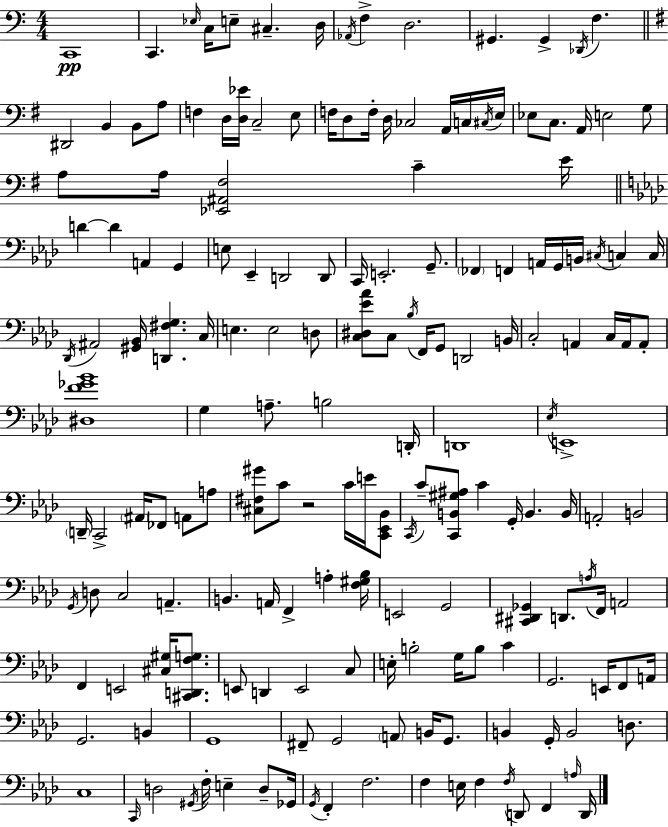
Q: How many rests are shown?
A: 1